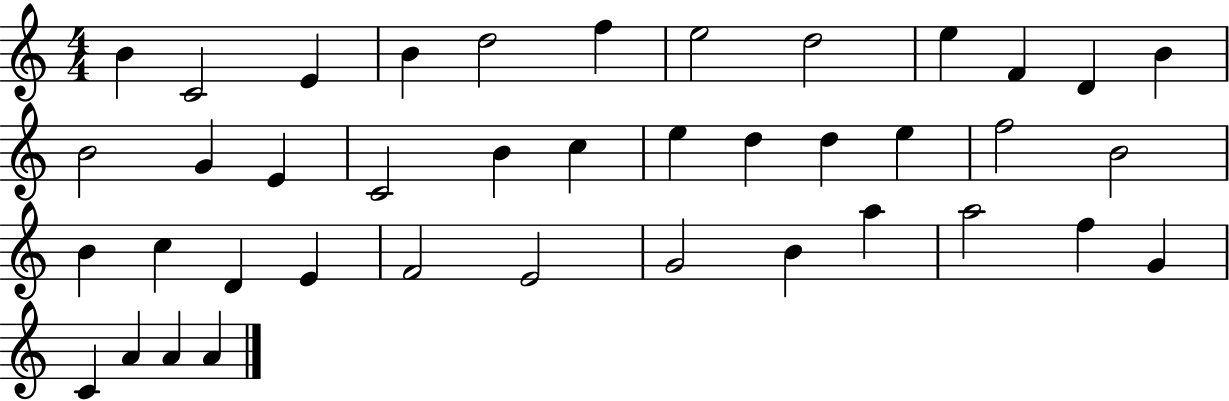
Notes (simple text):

B4/q C4/h E4/q B4/q D5/h F5/q E5/h D5/h E5/q F4/q D4/q B4/q B4/h G4/q E4/q C4/h B4/q C5/q E5/q D5/q D5/q E5/q F5/h B4/h B4/q C5/q D4/q E4/q F4/h E4/h G4/h B4/q A5/q A5/h F5/q G4/q C4/q A4/q A4/q A4/q